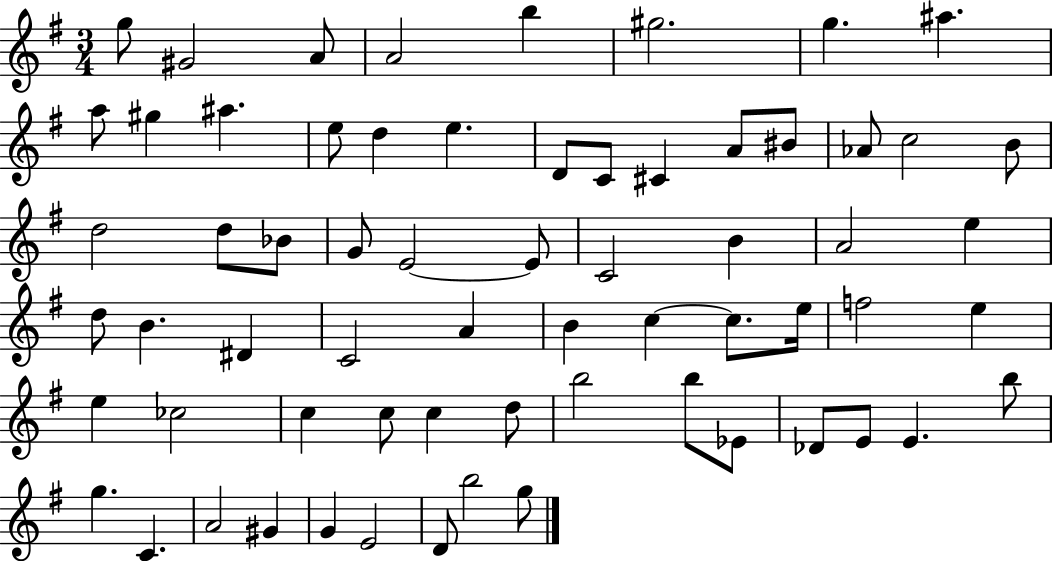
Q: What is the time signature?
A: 3/4